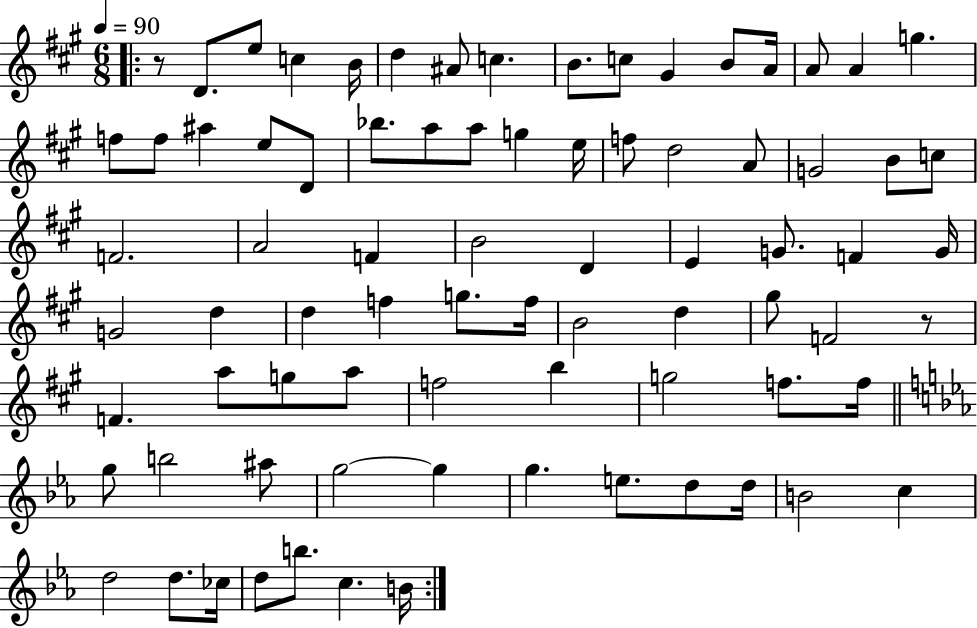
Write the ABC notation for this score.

X:1
T:
M:6/8
L:1/8
Q:1/4=90
K:A
|: z D3/2 e =c2 B/2 | d2 ^A =c3 | B3/2 =c G2 B A/2 | A A2 =g3 |
=f =f ^a2 e D | _b3/2 a a =g2 e/2 | =f d4 A | =G4 B =c |
=F6 | A4 =F2 | B4 D2 | E2 =G3/2 =F2 =G/2 |
=G4 d2 | d2 =f2 =g3/2 =f/2 | B4 d2 | g =F4 z |
=F3 a =g a | =f4 b2 | =g4 =f3/2 =f/2 ||
K:Eb
g =b4 ^a | g4- g2 | g3 =e3/2 d d/2 | =B4 c2 |
d4 d3/2 _c/2 | d =b3/2 c3 =B/2 :|